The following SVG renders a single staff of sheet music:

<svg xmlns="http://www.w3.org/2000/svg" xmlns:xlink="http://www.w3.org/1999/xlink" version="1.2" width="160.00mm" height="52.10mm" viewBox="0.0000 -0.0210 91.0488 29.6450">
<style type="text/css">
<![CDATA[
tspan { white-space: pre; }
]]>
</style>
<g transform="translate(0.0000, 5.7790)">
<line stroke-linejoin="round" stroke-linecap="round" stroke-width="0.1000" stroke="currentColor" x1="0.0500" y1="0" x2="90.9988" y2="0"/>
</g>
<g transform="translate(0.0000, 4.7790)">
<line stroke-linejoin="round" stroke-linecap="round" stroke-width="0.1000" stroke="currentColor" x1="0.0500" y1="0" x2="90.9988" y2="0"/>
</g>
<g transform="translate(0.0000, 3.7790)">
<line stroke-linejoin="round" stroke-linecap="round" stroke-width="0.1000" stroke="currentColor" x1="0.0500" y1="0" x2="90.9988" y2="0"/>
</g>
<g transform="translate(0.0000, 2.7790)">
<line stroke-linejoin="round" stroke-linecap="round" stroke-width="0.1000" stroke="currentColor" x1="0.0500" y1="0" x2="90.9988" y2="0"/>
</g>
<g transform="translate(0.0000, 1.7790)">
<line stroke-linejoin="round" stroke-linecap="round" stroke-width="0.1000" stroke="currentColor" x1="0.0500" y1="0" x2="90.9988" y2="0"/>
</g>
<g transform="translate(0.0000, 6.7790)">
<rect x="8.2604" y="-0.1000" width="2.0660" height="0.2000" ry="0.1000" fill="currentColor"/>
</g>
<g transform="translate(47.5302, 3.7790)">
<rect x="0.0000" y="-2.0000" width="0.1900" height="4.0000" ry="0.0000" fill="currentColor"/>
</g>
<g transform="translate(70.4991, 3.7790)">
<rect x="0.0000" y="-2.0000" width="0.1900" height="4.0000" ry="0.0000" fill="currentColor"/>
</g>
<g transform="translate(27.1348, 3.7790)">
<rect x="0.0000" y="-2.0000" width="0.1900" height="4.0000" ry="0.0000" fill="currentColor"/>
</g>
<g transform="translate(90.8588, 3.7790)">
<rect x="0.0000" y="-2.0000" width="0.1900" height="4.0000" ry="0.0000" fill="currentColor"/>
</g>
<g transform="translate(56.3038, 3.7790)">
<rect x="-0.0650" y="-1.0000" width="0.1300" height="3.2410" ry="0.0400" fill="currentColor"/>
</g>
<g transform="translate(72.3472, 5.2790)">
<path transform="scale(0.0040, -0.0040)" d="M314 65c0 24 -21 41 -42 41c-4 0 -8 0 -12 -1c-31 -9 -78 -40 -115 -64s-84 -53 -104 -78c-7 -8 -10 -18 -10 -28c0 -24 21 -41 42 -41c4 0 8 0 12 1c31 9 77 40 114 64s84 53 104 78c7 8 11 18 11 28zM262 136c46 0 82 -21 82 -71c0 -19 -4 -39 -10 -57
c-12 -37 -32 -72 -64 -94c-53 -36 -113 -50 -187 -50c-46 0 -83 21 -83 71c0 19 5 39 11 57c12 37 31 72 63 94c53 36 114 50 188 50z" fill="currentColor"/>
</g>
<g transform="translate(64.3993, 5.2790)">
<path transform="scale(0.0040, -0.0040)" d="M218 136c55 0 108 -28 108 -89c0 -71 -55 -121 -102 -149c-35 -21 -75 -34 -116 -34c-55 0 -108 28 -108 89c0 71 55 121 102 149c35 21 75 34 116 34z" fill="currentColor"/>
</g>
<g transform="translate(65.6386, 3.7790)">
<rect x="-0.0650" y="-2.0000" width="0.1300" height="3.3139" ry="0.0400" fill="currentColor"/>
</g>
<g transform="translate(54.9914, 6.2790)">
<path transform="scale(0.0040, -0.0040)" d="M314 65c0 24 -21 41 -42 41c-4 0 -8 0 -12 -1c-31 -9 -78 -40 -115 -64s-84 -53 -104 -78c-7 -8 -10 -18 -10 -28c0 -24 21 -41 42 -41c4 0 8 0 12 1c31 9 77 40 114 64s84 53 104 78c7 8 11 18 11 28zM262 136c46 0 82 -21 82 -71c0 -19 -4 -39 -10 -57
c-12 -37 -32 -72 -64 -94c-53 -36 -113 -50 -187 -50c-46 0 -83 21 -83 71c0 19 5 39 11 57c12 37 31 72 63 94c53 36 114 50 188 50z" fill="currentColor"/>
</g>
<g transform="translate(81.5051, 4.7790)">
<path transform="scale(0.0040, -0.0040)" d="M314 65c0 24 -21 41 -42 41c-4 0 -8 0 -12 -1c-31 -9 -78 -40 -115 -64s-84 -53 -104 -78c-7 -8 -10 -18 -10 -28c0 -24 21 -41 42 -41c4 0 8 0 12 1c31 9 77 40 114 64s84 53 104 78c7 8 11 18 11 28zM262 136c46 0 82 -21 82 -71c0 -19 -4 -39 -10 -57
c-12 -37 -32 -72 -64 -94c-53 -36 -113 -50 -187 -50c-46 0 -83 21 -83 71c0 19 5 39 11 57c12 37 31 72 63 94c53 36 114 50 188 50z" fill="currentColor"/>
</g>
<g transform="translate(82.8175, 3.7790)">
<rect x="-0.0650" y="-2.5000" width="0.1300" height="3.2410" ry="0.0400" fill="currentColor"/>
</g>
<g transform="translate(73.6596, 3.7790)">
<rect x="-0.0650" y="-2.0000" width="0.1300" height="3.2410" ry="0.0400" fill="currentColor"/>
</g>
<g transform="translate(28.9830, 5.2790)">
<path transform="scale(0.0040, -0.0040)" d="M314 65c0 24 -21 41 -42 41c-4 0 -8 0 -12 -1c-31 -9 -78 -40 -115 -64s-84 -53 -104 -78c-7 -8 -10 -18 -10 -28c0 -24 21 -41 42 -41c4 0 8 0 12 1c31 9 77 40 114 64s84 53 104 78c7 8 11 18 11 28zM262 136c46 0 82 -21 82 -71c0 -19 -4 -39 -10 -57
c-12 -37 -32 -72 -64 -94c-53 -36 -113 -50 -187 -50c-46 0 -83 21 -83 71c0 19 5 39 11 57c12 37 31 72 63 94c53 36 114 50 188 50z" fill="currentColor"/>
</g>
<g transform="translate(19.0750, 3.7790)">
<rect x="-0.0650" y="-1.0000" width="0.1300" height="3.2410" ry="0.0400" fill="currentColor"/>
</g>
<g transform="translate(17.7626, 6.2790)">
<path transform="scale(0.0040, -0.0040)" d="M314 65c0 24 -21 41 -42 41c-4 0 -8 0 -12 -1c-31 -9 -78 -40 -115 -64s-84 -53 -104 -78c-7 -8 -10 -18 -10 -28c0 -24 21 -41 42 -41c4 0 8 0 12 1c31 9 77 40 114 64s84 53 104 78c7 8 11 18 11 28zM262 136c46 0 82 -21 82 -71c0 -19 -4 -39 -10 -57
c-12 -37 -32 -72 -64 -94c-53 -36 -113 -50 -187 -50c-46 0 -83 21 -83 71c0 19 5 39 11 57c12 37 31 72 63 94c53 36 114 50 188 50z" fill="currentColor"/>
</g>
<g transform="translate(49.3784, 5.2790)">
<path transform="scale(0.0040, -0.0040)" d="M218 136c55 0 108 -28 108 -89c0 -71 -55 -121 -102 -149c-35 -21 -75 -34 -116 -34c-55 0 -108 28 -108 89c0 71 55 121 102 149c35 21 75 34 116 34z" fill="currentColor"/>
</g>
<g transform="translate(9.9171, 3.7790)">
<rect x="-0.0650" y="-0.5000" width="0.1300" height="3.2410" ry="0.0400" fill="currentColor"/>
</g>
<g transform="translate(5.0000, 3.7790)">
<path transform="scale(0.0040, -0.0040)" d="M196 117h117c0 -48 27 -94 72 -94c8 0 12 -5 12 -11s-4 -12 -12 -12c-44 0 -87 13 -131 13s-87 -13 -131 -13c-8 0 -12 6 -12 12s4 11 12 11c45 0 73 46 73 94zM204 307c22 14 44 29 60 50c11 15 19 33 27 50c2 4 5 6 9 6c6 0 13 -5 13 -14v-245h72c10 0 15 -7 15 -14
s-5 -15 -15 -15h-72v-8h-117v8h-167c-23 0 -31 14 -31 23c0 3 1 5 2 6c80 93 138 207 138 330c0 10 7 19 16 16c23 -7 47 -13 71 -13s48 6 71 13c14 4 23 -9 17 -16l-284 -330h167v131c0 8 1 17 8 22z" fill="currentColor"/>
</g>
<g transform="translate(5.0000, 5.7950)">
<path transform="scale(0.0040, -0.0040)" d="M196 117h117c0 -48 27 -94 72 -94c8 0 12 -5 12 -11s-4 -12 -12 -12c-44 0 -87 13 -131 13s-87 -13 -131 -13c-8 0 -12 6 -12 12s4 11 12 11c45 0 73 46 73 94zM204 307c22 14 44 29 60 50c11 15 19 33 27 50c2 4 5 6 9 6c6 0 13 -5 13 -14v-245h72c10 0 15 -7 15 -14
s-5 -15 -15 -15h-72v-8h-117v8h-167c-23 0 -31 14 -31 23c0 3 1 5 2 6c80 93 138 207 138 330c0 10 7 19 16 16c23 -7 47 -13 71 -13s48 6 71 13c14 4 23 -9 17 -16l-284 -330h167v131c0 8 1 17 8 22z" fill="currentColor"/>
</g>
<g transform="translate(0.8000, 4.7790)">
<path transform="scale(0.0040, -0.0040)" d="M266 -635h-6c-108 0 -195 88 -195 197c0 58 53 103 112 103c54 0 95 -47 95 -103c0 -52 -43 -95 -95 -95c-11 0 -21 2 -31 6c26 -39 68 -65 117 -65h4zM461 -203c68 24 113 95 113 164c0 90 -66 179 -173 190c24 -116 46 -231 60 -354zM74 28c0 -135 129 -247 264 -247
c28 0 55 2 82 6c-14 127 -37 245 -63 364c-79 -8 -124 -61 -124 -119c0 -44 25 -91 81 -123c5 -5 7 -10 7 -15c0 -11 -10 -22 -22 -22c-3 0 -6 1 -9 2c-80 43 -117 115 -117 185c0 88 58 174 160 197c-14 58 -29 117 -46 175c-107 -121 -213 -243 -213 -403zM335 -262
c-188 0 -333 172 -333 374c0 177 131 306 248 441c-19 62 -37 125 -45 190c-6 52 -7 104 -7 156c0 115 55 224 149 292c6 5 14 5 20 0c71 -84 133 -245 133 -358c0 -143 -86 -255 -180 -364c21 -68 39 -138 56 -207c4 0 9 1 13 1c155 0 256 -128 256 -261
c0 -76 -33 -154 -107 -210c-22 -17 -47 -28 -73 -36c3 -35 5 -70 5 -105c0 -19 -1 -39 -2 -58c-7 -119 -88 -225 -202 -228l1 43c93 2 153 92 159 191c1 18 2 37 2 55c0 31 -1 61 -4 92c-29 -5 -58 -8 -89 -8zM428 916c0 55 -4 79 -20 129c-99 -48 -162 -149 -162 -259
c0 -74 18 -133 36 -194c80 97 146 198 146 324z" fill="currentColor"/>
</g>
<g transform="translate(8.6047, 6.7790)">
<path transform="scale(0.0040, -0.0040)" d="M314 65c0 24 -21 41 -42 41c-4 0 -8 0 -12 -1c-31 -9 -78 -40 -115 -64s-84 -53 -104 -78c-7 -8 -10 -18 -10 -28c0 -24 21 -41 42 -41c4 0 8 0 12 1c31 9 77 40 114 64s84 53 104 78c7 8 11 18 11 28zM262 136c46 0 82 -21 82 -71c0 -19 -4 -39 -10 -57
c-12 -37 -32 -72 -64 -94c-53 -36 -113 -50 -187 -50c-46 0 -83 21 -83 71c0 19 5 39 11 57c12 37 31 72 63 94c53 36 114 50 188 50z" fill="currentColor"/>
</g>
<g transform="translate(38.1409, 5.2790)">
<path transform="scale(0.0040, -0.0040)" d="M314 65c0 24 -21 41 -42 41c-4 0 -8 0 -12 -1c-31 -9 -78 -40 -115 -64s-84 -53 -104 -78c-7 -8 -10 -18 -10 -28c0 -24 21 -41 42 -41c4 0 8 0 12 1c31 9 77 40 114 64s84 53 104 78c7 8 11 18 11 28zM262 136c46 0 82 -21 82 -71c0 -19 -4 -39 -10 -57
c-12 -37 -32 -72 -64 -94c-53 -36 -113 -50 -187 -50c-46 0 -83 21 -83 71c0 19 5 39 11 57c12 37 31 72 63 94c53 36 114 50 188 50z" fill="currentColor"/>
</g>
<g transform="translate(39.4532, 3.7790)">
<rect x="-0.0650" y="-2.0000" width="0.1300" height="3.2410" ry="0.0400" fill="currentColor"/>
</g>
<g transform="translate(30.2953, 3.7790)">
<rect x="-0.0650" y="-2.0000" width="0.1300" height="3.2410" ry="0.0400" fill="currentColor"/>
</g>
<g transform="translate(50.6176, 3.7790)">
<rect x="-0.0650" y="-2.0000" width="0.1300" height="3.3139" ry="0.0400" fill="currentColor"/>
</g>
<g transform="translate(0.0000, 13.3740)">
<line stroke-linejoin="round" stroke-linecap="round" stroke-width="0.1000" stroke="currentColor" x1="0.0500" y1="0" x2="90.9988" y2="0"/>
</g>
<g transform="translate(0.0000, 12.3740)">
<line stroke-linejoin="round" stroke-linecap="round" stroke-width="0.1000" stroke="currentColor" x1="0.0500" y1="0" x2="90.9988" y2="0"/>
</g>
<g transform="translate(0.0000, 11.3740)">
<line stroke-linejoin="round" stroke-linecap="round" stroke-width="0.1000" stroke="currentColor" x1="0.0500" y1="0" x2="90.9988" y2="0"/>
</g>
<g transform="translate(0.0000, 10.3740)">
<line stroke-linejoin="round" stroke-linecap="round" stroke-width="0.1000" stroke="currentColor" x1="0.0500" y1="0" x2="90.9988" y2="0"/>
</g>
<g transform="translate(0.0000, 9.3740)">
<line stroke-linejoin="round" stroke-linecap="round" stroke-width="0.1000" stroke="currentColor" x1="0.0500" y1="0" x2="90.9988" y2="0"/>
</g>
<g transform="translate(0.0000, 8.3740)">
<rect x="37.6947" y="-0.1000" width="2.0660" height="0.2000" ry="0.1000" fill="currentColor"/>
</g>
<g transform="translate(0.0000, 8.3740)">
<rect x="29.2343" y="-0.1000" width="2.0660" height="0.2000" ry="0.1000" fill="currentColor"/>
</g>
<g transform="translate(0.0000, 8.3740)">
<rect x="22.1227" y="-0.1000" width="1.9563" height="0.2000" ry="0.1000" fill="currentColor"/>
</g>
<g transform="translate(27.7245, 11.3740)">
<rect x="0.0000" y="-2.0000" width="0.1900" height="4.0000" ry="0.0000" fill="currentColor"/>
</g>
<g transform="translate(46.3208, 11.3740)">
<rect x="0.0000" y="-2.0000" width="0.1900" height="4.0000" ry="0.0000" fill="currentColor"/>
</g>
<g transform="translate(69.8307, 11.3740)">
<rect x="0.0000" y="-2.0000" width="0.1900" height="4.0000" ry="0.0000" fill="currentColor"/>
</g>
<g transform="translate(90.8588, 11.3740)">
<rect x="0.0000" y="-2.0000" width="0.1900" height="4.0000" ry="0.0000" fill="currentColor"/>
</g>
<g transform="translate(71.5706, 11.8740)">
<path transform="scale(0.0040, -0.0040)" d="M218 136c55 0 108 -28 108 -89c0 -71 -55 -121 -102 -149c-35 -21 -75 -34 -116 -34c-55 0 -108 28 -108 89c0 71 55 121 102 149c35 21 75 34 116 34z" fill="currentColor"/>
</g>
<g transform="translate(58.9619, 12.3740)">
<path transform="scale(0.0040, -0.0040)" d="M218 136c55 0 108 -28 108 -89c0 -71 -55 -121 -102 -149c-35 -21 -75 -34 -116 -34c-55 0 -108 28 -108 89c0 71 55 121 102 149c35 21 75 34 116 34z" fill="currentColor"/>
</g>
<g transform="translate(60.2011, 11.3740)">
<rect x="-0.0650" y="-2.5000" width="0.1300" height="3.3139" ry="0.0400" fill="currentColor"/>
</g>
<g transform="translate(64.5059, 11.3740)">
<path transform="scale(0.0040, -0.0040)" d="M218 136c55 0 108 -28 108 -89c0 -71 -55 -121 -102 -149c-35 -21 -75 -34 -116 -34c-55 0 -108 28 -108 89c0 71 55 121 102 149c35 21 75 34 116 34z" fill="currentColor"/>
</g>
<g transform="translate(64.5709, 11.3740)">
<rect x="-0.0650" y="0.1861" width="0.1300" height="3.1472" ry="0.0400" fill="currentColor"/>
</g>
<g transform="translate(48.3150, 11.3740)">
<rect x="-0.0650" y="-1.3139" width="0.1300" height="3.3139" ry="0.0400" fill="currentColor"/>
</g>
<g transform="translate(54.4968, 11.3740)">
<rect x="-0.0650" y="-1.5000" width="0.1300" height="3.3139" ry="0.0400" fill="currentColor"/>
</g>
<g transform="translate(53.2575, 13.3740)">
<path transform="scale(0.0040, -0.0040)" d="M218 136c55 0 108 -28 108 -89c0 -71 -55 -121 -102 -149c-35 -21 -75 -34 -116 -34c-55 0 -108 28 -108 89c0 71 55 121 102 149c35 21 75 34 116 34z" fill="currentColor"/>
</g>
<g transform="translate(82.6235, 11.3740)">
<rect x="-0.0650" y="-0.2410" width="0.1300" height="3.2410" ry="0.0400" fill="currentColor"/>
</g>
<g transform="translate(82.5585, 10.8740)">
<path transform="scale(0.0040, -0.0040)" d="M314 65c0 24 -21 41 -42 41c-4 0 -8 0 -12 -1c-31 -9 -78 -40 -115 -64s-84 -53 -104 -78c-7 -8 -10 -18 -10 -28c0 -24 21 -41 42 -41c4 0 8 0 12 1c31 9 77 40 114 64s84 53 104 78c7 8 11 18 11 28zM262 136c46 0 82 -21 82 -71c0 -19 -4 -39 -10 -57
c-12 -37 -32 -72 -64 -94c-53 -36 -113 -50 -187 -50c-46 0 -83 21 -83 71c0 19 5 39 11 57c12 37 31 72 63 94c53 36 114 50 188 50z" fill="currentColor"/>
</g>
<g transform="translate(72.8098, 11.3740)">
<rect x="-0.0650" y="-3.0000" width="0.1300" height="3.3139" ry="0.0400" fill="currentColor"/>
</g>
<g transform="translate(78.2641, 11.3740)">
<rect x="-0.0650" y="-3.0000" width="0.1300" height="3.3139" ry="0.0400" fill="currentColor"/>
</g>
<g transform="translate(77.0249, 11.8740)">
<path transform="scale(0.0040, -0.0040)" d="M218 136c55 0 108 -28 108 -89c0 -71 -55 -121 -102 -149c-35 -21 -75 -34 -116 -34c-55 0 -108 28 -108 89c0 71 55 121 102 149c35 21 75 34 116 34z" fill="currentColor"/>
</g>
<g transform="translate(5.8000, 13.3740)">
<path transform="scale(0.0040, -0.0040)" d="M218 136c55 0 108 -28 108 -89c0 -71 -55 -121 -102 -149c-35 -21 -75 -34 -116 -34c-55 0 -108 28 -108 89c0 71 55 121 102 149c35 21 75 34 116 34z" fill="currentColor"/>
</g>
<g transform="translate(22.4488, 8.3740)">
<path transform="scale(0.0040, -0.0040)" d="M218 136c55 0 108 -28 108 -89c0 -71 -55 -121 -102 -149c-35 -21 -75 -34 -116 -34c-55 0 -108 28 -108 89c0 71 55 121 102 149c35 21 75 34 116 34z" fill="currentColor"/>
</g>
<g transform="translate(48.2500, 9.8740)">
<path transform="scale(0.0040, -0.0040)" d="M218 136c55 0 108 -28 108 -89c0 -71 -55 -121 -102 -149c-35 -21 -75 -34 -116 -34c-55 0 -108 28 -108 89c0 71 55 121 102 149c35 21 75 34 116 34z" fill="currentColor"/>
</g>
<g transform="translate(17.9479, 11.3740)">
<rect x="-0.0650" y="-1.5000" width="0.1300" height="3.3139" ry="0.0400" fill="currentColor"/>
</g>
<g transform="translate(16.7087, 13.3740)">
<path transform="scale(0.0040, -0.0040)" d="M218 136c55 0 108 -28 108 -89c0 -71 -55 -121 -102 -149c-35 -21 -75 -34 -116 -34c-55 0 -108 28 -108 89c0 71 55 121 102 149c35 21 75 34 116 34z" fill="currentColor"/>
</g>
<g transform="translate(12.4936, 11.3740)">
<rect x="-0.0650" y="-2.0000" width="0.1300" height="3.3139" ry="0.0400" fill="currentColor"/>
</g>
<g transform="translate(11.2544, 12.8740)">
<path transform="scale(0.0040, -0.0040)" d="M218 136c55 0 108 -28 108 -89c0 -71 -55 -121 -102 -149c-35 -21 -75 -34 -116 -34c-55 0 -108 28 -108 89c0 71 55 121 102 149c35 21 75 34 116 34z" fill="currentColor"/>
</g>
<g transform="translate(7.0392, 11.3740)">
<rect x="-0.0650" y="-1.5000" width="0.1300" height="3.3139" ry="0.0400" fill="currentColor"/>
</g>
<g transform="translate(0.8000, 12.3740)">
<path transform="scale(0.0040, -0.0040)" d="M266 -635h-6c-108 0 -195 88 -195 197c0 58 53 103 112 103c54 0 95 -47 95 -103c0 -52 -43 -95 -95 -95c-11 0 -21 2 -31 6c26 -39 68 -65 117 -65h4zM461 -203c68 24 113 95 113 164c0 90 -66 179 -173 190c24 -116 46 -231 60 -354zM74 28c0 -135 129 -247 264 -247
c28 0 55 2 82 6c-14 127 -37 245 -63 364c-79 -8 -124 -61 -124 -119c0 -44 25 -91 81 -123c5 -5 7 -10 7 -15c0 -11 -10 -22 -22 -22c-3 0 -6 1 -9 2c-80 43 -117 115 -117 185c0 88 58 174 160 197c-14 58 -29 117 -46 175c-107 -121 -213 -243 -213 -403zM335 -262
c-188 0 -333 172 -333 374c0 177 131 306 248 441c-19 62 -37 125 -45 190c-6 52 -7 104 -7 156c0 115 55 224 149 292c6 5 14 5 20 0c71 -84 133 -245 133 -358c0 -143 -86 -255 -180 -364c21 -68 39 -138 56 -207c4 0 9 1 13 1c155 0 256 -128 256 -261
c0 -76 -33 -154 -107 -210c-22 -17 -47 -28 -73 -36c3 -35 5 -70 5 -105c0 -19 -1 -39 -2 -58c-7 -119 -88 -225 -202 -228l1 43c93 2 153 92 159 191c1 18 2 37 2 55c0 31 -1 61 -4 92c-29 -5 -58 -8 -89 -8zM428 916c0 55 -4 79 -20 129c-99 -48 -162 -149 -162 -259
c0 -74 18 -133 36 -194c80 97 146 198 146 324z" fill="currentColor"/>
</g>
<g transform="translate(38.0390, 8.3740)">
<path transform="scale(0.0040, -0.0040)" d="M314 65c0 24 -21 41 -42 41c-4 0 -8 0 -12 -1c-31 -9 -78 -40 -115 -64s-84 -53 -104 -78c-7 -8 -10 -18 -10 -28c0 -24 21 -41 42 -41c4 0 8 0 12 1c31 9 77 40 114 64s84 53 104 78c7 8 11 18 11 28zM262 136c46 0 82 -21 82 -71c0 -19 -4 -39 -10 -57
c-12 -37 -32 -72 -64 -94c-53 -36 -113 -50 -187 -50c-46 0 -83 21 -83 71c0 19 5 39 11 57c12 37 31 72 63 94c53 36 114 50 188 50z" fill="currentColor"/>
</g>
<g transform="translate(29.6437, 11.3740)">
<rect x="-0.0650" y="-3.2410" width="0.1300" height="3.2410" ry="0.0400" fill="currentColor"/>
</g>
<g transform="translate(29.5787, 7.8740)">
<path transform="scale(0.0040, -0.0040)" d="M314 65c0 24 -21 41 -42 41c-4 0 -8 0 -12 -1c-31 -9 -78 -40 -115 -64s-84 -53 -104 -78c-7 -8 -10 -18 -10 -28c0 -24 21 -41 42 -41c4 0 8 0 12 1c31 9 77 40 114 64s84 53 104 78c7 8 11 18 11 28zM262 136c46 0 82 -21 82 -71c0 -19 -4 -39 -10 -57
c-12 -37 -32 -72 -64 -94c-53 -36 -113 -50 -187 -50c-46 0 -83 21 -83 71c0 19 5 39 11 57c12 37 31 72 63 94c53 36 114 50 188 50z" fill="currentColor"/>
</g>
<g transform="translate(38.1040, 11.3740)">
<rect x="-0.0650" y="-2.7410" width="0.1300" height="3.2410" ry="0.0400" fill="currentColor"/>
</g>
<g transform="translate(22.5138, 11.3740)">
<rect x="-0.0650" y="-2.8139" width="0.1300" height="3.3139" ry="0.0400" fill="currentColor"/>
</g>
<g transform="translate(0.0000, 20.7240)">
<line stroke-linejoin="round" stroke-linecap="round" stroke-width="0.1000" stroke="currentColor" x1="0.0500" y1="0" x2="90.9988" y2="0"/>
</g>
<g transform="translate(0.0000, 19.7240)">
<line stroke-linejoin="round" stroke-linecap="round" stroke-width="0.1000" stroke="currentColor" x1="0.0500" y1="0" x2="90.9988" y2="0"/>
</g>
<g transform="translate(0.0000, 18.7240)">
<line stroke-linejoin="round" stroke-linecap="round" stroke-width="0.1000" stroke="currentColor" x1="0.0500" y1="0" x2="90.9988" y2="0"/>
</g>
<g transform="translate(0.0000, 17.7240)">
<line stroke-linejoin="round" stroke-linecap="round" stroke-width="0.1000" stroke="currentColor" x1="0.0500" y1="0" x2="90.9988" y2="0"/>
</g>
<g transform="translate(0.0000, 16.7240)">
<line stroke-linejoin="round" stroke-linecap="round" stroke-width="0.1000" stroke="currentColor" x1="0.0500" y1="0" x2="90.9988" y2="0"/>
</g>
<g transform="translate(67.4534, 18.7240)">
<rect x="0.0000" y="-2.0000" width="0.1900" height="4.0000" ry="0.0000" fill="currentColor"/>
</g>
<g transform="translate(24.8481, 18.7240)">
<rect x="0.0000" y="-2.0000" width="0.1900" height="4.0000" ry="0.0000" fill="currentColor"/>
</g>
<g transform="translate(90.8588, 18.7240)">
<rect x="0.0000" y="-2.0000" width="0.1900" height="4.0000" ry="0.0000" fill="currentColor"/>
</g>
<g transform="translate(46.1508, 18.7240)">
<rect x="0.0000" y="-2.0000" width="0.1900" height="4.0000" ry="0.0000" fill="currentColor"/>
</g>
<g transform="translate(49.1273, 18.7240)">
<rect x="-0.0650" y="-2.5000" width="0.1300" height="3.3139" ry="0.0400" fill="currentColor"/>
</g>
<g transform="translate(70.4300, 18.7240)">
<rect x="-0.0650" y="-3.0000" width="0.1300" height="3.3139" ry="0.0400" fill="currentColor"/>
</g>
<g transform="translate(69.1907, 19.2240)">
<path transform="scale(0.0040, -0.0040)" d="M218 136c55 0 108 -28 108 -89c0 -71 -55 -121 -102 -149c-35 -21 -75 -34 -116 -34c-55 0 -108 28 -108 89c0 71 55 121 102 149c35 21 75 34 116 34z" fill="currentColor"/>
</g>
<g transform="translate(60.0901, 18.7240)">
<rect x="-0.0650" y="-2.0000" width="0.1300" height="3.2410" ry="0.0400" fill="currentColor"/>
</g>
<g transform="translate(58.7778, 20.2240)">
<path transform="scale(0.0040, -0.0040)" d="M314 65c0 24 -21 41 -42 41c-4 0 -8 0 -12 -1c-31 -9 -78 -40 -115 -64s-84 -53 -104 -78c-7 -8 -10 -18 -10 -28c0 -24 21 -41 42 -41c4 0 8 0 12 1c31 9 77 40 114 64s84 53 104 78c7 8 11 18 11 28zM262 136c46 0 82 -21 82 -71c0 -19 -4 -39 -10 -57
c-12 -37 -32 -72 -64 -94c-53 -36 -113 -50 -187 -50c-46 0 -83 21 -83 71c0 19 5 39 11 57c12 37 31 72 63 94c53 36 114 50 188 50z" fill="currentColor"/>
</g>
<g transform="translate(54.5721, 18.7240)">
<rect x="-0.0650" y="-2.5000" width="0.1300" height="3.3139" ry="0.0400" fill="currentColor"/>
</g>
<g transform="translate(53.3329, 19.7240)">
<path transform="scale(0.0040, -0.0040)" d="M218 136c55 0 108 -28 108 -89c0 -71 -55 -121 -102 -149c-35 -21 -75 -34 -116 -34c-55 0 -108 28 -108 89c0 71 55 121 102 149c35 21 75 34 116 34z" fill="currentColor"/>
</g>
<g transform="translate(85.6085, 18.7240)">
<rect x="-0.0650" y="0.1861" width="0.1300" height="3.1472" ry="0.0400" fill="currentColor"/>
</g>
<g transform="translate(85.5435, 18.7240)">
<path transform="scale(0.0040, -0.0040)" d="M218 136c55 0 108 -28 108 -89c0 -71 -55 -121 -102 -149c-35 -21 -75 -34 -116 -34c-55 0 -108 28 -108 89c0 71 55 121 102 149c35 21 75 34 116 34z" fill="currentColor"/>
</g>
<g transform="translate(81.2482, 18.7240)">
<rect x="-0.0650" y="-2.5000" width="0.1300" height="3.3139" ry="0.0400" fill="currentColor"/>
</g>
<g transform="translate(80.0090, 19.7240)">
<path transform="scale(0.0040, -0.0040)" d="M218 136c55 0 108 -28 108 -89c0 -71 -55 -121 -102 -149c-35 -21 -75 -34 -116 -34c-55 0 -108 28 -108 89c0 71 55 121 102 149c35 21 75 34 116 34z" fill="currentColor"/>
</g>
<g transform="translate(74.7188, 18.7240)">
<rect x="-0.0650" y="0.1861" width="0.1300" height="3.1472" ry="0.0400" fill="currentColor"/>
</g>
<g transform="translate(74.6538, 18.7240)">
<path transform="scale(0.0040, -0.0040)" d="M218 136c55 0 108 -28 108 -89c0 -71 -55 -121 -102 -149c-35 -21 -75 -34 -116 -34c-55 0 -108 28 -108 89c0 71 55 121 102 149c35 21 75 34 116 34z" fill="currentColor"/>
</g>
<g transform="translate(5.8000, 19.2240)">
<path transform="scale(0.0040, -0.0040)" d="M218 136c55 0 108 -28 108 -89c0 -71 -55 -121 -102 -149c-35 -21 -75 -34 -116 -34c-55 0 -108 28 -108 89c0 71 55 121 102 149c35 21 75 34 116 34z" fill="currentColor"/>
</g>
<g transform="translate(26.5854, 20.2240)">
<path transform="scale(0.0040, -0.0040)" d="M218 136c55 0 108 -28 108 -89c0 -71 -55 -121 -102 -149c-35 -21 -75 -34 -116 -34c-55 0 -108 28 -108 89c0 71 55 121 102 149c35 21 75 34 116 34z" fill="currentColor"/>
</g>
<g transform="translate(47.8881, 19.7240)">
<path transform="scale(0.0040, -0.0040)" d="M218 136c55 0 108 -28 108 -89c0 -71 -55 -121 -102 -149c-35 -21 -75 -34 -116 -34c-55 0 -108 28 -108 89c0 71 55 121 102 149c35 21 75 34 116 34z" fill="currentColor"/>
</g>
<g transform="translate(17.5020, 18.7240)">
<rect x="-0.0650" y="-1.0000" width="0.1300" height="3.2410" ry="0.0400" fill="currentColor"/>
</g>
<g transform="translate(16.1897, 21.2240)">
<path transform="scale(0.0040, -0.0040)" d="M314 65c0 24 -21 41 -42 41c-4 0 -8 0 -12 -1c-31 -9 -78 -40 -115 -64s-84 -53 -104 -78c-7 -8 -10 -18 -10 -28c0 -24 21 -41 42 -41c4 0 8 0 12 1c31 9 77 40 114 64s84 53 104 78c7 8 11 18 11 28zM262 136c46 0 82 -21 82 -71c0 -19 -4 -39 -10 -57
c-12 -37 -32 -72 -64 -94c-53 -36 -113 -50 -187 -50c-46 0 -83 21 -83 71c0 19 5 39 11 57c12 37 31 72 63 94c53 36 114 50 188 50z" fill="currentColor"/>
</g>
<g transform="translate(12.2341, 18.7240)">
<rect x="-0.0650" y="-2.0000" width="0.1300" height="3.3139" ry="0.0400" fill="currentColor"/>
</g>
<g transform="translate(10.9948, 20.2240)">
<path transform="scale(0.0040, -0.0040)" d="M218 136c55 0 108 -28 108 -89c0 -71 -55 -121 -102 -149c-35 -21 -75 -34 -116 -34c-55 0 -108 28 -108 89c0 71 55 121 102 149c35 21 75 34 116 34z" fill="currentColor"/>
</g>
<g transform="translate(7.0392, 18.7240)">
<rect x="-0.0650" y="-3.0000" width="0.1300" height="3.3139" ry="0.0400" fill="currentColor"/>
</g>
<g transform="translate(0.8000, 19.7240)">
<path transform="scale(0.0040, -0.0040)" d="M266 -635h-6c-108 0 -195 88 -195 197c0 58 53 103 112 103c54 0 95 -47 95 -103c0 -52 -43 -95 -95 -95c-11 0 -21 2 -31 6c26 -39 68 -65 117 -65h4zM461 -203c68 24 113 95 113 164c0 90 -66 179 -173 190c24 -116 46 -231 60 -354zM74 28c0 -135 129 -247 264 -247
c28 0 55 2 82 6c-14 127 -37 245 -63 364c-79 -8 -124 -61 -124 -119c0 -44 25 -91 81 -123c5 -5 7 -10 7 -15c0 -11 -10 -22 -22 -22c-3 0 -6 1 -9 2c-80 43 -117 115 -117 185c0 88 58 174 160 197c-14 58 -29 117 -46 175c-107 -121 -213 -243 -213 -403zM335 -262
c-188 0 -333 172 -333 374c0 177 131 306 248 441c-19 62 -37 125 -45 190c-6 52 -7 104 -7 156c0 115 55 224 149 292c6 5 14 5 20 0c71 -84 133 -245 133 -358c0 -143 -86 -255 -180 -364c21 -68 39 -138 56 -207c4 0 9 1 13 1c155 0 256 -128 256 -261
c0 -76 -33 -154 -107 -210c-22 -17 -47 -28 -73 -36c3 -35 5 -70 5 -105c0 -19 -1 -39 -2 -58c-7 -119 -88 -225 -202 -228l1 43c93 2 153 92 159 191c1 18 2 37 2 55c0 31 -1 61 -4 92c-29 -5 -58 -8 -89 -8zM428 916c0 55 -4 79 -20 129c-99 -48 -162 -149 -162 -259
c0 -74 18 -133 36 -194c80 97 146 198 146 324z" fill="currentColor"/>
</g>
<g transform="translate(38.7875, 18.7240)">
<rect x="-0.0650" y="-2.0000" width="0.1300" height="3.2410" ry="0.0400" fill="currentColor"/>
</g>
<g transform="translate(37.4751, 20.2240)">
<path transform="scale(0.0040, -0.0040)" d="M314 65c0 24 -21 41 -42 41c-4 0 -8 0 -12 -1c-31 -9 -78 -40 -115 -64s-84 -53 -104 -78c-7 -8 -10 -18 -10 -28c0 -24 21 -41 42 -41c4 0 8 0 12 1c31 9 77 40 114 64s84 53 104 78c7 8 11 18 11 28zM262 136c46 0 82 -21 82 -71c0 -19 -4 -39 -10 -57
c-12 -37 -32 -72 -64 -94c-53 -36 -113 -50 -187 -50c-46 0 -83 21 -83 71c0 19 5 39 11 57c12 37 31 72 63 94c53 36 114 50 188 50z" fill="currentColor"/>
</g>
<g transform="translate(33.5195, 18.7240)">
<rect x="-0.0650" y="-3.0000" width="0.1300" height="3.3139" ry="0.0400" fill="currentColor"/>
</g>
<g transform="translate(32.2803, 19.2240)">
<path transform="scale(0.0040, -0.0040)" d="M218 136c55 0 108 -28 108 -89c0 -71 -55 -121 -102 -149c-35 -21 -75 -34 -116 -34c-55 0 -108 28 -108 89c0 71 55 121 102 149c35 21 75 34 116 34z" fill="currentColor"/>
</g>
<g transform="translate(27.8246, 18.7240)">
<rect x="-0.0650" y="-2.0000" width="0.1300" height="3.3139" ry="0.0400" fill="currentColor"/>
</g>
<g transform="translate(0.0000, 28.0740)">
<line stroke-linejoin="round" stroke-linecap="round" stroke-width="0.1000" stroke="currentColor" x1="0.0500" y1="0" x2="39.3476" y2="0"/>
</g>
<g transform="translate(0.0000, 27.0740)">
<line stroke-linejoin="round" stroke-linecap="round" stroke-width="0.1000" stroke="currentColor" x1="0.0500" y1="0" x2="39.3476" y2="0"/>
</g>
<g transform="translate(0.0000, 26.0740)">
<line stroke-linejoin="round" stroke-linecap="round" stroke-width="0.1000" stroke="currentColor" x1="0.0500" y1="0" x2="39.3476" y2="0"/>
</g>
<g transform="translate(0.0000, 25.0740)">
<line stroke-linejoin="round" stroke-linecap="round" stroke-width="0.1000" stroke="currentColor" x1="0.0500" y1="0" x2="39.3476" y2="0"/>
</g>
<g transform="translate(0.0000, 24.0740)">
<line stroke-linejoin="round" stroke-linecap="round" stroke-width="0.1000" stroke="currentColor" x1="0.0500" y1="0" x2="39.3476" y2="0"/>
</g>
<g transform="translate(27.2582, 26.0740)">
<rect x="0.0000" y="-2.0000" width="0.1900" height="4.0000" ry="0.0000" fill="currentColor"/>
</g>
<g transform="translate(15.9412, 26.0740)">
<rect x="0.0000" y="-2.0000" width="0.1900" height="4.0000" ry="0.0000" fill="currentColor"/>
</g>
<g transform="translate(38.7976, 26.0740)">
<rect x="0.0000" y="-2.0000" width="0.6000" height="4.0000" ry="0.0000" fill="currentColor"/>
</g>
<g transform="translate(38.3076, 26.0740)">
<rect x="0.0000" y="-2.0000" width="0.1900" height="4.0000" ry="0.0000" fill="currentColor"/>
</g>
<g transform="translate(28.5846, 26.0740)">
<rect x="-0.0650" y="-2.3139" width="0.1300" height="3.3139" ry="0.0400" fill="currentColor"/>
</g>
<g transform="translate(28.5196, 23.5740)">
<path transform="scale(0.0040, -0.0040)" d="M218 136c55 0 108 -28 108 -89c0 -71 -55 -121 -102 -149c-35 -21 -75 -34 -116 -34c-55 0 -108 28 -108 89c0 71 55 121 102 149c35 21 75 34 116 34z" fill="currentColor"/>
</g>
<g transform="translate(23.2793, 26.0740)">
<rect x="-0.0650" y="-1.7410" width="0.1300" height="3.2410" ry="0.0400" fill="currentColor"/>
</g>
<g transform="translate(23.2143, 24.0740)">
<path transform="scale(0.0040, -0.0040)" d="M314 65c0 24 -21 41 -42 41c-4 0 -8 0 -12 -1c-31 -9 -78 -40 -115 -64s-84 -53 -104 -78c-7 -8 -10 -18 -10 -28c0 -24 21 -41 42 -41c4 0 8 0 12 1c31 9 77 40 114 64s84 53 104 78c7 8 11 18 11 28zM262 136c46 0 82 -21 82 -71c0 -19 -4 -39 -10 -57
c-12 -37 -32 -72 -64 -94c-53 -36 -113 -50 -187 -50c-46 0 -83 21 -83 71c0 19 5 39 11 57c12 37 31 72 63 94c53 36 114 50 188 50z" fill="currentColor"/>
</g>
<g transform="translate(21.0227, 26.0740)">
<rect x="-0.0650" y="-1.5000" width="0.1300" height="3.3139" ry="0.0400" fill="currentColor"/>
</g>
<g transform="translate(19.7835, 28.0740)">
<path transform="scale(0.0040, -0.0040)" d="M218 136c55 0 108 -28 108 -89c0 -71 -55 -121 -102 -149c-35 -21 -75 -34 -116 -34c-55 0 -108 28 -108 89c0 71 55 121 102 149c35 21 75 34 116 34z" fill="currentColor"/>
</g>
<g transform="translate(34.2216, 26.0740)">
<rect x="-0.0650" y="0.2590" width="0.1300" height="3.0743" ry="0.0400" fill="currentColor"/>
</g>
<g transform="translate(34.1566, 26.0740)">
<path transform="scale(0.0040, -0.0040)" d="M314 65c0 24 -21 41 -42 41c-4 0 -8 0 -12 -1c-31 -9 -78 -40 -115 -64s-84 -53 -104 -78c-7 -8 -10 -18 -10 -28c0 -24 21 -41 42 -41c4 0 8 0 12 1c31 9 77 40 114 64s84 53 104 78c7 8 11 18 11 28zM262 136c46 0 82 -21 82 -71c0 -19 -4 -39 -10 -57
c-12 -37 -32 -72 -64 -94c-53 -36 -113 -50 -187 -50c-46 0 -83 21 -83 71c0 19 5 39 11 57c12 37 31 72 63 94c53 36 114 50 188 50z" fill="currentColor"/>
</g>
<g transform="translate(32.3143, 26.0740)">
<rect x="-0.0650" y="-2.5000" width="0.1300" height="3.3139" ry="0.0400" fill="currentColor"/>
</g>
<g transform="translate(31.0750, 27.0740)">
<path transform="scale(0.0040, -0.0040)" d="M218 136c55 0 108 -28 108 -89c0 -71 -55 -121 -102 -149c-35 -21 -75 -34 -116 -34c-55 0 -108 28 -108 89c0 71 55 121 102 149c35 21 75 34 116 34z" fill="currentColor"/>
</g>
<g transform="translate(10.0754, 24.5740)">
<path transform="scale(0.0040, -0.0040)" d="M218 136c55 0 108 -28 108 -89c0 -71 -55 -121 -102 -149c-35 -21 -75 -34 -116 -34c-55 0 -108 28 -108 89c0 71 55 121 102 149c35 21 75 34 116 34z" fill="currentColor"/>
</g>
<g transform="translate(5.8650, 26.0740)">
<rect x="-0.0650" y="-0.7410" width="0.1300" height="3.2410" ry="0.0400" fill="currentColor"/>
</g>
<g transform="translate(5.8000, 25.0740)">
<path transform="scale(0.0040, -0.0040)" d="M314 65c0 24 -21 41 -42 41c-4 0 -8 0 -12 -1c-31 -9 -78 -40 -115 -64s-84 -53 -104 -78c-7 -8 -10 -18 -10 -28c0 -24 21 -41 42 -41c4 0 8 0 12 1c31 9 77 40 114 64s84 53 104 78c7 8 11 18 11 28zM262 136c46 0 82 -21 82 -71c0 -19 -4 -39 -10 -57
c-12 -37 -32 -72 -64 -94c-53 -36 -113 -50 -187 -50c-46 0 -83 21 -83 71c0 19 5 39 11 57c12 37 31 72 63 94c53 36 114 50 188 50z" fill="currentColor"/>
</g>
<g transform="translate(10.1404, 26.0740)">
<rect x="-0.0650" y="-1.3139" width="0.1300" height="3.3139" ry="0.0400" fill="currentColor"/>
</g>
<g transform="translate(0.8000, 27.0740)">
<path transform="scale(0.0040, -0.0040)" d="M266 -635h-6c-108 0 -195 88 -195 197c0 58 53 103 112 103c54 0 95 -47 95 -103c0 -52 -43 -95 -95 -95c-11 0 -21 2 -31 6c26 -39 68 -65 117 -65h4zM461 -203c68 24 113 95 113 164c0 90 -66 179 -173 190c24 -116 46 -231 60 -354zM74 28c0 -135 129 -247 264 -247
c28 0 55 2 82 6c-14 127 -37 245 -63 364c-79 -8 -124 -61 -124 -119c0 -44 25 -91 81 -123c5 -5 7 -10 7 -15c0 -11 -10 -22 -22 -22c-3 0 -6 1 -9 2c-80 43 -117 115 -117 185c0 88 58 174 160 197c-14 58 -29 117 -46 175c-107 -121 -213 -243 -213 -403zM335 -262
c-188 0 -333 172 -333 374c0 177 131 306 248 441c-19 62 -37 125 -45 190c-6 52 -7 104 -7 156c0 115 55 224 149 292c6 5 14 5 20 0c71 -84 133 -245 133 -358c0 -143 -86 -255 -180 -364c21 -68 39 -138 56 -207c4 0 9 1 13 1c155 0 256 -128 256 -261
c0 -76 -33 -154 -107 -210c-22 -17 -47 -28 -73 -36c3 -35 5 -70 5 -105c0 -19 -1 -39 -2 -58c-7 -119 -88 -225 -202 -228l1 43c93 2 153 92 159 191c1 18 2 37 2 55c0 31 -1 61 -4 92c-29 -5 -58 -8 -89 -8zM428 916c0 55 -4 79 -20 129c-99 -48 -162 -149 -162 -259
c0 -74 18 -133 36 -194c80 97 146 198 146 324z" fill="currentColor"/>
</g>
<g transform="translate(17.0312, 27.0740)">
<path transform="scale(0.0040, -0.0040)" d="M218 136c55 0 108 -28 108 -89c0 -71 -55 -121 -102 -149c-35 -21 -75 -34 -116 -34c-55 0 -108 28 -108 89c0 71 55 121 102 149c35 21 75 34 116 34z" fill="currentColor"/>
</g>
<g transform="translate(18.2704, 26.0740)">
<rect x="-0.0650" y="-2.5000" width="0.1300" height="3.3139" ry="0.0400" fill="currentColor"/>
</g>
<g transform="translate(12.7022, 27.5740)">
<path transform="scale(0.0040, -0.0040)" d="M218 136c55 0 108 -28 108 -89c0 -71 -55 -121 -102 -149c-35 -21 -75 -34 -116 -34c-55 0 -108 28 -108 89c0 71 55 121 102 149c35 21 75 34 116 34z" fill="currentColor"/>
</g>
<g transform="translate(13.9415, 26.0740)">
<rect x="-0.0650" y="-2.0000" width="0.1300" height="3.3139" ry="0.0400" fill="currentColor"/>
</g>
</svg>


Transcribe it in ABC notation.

X:1
T:
M:4/4
L:1/8
K:C
C4 D4 | F4 F4 | F2 D4 F2 | F4 G4 |
E2 F2 E2 a2 | b4 a4 | e2 E2 G2 B2 | A2 A2 c4 |
A2 F2 D4 | F2 A2 F4 | G2 G2 F4 | A2 B2 G2 B2 |
d4 e2 F2 | G2 E2 f4 | g2 G2 B4 |]